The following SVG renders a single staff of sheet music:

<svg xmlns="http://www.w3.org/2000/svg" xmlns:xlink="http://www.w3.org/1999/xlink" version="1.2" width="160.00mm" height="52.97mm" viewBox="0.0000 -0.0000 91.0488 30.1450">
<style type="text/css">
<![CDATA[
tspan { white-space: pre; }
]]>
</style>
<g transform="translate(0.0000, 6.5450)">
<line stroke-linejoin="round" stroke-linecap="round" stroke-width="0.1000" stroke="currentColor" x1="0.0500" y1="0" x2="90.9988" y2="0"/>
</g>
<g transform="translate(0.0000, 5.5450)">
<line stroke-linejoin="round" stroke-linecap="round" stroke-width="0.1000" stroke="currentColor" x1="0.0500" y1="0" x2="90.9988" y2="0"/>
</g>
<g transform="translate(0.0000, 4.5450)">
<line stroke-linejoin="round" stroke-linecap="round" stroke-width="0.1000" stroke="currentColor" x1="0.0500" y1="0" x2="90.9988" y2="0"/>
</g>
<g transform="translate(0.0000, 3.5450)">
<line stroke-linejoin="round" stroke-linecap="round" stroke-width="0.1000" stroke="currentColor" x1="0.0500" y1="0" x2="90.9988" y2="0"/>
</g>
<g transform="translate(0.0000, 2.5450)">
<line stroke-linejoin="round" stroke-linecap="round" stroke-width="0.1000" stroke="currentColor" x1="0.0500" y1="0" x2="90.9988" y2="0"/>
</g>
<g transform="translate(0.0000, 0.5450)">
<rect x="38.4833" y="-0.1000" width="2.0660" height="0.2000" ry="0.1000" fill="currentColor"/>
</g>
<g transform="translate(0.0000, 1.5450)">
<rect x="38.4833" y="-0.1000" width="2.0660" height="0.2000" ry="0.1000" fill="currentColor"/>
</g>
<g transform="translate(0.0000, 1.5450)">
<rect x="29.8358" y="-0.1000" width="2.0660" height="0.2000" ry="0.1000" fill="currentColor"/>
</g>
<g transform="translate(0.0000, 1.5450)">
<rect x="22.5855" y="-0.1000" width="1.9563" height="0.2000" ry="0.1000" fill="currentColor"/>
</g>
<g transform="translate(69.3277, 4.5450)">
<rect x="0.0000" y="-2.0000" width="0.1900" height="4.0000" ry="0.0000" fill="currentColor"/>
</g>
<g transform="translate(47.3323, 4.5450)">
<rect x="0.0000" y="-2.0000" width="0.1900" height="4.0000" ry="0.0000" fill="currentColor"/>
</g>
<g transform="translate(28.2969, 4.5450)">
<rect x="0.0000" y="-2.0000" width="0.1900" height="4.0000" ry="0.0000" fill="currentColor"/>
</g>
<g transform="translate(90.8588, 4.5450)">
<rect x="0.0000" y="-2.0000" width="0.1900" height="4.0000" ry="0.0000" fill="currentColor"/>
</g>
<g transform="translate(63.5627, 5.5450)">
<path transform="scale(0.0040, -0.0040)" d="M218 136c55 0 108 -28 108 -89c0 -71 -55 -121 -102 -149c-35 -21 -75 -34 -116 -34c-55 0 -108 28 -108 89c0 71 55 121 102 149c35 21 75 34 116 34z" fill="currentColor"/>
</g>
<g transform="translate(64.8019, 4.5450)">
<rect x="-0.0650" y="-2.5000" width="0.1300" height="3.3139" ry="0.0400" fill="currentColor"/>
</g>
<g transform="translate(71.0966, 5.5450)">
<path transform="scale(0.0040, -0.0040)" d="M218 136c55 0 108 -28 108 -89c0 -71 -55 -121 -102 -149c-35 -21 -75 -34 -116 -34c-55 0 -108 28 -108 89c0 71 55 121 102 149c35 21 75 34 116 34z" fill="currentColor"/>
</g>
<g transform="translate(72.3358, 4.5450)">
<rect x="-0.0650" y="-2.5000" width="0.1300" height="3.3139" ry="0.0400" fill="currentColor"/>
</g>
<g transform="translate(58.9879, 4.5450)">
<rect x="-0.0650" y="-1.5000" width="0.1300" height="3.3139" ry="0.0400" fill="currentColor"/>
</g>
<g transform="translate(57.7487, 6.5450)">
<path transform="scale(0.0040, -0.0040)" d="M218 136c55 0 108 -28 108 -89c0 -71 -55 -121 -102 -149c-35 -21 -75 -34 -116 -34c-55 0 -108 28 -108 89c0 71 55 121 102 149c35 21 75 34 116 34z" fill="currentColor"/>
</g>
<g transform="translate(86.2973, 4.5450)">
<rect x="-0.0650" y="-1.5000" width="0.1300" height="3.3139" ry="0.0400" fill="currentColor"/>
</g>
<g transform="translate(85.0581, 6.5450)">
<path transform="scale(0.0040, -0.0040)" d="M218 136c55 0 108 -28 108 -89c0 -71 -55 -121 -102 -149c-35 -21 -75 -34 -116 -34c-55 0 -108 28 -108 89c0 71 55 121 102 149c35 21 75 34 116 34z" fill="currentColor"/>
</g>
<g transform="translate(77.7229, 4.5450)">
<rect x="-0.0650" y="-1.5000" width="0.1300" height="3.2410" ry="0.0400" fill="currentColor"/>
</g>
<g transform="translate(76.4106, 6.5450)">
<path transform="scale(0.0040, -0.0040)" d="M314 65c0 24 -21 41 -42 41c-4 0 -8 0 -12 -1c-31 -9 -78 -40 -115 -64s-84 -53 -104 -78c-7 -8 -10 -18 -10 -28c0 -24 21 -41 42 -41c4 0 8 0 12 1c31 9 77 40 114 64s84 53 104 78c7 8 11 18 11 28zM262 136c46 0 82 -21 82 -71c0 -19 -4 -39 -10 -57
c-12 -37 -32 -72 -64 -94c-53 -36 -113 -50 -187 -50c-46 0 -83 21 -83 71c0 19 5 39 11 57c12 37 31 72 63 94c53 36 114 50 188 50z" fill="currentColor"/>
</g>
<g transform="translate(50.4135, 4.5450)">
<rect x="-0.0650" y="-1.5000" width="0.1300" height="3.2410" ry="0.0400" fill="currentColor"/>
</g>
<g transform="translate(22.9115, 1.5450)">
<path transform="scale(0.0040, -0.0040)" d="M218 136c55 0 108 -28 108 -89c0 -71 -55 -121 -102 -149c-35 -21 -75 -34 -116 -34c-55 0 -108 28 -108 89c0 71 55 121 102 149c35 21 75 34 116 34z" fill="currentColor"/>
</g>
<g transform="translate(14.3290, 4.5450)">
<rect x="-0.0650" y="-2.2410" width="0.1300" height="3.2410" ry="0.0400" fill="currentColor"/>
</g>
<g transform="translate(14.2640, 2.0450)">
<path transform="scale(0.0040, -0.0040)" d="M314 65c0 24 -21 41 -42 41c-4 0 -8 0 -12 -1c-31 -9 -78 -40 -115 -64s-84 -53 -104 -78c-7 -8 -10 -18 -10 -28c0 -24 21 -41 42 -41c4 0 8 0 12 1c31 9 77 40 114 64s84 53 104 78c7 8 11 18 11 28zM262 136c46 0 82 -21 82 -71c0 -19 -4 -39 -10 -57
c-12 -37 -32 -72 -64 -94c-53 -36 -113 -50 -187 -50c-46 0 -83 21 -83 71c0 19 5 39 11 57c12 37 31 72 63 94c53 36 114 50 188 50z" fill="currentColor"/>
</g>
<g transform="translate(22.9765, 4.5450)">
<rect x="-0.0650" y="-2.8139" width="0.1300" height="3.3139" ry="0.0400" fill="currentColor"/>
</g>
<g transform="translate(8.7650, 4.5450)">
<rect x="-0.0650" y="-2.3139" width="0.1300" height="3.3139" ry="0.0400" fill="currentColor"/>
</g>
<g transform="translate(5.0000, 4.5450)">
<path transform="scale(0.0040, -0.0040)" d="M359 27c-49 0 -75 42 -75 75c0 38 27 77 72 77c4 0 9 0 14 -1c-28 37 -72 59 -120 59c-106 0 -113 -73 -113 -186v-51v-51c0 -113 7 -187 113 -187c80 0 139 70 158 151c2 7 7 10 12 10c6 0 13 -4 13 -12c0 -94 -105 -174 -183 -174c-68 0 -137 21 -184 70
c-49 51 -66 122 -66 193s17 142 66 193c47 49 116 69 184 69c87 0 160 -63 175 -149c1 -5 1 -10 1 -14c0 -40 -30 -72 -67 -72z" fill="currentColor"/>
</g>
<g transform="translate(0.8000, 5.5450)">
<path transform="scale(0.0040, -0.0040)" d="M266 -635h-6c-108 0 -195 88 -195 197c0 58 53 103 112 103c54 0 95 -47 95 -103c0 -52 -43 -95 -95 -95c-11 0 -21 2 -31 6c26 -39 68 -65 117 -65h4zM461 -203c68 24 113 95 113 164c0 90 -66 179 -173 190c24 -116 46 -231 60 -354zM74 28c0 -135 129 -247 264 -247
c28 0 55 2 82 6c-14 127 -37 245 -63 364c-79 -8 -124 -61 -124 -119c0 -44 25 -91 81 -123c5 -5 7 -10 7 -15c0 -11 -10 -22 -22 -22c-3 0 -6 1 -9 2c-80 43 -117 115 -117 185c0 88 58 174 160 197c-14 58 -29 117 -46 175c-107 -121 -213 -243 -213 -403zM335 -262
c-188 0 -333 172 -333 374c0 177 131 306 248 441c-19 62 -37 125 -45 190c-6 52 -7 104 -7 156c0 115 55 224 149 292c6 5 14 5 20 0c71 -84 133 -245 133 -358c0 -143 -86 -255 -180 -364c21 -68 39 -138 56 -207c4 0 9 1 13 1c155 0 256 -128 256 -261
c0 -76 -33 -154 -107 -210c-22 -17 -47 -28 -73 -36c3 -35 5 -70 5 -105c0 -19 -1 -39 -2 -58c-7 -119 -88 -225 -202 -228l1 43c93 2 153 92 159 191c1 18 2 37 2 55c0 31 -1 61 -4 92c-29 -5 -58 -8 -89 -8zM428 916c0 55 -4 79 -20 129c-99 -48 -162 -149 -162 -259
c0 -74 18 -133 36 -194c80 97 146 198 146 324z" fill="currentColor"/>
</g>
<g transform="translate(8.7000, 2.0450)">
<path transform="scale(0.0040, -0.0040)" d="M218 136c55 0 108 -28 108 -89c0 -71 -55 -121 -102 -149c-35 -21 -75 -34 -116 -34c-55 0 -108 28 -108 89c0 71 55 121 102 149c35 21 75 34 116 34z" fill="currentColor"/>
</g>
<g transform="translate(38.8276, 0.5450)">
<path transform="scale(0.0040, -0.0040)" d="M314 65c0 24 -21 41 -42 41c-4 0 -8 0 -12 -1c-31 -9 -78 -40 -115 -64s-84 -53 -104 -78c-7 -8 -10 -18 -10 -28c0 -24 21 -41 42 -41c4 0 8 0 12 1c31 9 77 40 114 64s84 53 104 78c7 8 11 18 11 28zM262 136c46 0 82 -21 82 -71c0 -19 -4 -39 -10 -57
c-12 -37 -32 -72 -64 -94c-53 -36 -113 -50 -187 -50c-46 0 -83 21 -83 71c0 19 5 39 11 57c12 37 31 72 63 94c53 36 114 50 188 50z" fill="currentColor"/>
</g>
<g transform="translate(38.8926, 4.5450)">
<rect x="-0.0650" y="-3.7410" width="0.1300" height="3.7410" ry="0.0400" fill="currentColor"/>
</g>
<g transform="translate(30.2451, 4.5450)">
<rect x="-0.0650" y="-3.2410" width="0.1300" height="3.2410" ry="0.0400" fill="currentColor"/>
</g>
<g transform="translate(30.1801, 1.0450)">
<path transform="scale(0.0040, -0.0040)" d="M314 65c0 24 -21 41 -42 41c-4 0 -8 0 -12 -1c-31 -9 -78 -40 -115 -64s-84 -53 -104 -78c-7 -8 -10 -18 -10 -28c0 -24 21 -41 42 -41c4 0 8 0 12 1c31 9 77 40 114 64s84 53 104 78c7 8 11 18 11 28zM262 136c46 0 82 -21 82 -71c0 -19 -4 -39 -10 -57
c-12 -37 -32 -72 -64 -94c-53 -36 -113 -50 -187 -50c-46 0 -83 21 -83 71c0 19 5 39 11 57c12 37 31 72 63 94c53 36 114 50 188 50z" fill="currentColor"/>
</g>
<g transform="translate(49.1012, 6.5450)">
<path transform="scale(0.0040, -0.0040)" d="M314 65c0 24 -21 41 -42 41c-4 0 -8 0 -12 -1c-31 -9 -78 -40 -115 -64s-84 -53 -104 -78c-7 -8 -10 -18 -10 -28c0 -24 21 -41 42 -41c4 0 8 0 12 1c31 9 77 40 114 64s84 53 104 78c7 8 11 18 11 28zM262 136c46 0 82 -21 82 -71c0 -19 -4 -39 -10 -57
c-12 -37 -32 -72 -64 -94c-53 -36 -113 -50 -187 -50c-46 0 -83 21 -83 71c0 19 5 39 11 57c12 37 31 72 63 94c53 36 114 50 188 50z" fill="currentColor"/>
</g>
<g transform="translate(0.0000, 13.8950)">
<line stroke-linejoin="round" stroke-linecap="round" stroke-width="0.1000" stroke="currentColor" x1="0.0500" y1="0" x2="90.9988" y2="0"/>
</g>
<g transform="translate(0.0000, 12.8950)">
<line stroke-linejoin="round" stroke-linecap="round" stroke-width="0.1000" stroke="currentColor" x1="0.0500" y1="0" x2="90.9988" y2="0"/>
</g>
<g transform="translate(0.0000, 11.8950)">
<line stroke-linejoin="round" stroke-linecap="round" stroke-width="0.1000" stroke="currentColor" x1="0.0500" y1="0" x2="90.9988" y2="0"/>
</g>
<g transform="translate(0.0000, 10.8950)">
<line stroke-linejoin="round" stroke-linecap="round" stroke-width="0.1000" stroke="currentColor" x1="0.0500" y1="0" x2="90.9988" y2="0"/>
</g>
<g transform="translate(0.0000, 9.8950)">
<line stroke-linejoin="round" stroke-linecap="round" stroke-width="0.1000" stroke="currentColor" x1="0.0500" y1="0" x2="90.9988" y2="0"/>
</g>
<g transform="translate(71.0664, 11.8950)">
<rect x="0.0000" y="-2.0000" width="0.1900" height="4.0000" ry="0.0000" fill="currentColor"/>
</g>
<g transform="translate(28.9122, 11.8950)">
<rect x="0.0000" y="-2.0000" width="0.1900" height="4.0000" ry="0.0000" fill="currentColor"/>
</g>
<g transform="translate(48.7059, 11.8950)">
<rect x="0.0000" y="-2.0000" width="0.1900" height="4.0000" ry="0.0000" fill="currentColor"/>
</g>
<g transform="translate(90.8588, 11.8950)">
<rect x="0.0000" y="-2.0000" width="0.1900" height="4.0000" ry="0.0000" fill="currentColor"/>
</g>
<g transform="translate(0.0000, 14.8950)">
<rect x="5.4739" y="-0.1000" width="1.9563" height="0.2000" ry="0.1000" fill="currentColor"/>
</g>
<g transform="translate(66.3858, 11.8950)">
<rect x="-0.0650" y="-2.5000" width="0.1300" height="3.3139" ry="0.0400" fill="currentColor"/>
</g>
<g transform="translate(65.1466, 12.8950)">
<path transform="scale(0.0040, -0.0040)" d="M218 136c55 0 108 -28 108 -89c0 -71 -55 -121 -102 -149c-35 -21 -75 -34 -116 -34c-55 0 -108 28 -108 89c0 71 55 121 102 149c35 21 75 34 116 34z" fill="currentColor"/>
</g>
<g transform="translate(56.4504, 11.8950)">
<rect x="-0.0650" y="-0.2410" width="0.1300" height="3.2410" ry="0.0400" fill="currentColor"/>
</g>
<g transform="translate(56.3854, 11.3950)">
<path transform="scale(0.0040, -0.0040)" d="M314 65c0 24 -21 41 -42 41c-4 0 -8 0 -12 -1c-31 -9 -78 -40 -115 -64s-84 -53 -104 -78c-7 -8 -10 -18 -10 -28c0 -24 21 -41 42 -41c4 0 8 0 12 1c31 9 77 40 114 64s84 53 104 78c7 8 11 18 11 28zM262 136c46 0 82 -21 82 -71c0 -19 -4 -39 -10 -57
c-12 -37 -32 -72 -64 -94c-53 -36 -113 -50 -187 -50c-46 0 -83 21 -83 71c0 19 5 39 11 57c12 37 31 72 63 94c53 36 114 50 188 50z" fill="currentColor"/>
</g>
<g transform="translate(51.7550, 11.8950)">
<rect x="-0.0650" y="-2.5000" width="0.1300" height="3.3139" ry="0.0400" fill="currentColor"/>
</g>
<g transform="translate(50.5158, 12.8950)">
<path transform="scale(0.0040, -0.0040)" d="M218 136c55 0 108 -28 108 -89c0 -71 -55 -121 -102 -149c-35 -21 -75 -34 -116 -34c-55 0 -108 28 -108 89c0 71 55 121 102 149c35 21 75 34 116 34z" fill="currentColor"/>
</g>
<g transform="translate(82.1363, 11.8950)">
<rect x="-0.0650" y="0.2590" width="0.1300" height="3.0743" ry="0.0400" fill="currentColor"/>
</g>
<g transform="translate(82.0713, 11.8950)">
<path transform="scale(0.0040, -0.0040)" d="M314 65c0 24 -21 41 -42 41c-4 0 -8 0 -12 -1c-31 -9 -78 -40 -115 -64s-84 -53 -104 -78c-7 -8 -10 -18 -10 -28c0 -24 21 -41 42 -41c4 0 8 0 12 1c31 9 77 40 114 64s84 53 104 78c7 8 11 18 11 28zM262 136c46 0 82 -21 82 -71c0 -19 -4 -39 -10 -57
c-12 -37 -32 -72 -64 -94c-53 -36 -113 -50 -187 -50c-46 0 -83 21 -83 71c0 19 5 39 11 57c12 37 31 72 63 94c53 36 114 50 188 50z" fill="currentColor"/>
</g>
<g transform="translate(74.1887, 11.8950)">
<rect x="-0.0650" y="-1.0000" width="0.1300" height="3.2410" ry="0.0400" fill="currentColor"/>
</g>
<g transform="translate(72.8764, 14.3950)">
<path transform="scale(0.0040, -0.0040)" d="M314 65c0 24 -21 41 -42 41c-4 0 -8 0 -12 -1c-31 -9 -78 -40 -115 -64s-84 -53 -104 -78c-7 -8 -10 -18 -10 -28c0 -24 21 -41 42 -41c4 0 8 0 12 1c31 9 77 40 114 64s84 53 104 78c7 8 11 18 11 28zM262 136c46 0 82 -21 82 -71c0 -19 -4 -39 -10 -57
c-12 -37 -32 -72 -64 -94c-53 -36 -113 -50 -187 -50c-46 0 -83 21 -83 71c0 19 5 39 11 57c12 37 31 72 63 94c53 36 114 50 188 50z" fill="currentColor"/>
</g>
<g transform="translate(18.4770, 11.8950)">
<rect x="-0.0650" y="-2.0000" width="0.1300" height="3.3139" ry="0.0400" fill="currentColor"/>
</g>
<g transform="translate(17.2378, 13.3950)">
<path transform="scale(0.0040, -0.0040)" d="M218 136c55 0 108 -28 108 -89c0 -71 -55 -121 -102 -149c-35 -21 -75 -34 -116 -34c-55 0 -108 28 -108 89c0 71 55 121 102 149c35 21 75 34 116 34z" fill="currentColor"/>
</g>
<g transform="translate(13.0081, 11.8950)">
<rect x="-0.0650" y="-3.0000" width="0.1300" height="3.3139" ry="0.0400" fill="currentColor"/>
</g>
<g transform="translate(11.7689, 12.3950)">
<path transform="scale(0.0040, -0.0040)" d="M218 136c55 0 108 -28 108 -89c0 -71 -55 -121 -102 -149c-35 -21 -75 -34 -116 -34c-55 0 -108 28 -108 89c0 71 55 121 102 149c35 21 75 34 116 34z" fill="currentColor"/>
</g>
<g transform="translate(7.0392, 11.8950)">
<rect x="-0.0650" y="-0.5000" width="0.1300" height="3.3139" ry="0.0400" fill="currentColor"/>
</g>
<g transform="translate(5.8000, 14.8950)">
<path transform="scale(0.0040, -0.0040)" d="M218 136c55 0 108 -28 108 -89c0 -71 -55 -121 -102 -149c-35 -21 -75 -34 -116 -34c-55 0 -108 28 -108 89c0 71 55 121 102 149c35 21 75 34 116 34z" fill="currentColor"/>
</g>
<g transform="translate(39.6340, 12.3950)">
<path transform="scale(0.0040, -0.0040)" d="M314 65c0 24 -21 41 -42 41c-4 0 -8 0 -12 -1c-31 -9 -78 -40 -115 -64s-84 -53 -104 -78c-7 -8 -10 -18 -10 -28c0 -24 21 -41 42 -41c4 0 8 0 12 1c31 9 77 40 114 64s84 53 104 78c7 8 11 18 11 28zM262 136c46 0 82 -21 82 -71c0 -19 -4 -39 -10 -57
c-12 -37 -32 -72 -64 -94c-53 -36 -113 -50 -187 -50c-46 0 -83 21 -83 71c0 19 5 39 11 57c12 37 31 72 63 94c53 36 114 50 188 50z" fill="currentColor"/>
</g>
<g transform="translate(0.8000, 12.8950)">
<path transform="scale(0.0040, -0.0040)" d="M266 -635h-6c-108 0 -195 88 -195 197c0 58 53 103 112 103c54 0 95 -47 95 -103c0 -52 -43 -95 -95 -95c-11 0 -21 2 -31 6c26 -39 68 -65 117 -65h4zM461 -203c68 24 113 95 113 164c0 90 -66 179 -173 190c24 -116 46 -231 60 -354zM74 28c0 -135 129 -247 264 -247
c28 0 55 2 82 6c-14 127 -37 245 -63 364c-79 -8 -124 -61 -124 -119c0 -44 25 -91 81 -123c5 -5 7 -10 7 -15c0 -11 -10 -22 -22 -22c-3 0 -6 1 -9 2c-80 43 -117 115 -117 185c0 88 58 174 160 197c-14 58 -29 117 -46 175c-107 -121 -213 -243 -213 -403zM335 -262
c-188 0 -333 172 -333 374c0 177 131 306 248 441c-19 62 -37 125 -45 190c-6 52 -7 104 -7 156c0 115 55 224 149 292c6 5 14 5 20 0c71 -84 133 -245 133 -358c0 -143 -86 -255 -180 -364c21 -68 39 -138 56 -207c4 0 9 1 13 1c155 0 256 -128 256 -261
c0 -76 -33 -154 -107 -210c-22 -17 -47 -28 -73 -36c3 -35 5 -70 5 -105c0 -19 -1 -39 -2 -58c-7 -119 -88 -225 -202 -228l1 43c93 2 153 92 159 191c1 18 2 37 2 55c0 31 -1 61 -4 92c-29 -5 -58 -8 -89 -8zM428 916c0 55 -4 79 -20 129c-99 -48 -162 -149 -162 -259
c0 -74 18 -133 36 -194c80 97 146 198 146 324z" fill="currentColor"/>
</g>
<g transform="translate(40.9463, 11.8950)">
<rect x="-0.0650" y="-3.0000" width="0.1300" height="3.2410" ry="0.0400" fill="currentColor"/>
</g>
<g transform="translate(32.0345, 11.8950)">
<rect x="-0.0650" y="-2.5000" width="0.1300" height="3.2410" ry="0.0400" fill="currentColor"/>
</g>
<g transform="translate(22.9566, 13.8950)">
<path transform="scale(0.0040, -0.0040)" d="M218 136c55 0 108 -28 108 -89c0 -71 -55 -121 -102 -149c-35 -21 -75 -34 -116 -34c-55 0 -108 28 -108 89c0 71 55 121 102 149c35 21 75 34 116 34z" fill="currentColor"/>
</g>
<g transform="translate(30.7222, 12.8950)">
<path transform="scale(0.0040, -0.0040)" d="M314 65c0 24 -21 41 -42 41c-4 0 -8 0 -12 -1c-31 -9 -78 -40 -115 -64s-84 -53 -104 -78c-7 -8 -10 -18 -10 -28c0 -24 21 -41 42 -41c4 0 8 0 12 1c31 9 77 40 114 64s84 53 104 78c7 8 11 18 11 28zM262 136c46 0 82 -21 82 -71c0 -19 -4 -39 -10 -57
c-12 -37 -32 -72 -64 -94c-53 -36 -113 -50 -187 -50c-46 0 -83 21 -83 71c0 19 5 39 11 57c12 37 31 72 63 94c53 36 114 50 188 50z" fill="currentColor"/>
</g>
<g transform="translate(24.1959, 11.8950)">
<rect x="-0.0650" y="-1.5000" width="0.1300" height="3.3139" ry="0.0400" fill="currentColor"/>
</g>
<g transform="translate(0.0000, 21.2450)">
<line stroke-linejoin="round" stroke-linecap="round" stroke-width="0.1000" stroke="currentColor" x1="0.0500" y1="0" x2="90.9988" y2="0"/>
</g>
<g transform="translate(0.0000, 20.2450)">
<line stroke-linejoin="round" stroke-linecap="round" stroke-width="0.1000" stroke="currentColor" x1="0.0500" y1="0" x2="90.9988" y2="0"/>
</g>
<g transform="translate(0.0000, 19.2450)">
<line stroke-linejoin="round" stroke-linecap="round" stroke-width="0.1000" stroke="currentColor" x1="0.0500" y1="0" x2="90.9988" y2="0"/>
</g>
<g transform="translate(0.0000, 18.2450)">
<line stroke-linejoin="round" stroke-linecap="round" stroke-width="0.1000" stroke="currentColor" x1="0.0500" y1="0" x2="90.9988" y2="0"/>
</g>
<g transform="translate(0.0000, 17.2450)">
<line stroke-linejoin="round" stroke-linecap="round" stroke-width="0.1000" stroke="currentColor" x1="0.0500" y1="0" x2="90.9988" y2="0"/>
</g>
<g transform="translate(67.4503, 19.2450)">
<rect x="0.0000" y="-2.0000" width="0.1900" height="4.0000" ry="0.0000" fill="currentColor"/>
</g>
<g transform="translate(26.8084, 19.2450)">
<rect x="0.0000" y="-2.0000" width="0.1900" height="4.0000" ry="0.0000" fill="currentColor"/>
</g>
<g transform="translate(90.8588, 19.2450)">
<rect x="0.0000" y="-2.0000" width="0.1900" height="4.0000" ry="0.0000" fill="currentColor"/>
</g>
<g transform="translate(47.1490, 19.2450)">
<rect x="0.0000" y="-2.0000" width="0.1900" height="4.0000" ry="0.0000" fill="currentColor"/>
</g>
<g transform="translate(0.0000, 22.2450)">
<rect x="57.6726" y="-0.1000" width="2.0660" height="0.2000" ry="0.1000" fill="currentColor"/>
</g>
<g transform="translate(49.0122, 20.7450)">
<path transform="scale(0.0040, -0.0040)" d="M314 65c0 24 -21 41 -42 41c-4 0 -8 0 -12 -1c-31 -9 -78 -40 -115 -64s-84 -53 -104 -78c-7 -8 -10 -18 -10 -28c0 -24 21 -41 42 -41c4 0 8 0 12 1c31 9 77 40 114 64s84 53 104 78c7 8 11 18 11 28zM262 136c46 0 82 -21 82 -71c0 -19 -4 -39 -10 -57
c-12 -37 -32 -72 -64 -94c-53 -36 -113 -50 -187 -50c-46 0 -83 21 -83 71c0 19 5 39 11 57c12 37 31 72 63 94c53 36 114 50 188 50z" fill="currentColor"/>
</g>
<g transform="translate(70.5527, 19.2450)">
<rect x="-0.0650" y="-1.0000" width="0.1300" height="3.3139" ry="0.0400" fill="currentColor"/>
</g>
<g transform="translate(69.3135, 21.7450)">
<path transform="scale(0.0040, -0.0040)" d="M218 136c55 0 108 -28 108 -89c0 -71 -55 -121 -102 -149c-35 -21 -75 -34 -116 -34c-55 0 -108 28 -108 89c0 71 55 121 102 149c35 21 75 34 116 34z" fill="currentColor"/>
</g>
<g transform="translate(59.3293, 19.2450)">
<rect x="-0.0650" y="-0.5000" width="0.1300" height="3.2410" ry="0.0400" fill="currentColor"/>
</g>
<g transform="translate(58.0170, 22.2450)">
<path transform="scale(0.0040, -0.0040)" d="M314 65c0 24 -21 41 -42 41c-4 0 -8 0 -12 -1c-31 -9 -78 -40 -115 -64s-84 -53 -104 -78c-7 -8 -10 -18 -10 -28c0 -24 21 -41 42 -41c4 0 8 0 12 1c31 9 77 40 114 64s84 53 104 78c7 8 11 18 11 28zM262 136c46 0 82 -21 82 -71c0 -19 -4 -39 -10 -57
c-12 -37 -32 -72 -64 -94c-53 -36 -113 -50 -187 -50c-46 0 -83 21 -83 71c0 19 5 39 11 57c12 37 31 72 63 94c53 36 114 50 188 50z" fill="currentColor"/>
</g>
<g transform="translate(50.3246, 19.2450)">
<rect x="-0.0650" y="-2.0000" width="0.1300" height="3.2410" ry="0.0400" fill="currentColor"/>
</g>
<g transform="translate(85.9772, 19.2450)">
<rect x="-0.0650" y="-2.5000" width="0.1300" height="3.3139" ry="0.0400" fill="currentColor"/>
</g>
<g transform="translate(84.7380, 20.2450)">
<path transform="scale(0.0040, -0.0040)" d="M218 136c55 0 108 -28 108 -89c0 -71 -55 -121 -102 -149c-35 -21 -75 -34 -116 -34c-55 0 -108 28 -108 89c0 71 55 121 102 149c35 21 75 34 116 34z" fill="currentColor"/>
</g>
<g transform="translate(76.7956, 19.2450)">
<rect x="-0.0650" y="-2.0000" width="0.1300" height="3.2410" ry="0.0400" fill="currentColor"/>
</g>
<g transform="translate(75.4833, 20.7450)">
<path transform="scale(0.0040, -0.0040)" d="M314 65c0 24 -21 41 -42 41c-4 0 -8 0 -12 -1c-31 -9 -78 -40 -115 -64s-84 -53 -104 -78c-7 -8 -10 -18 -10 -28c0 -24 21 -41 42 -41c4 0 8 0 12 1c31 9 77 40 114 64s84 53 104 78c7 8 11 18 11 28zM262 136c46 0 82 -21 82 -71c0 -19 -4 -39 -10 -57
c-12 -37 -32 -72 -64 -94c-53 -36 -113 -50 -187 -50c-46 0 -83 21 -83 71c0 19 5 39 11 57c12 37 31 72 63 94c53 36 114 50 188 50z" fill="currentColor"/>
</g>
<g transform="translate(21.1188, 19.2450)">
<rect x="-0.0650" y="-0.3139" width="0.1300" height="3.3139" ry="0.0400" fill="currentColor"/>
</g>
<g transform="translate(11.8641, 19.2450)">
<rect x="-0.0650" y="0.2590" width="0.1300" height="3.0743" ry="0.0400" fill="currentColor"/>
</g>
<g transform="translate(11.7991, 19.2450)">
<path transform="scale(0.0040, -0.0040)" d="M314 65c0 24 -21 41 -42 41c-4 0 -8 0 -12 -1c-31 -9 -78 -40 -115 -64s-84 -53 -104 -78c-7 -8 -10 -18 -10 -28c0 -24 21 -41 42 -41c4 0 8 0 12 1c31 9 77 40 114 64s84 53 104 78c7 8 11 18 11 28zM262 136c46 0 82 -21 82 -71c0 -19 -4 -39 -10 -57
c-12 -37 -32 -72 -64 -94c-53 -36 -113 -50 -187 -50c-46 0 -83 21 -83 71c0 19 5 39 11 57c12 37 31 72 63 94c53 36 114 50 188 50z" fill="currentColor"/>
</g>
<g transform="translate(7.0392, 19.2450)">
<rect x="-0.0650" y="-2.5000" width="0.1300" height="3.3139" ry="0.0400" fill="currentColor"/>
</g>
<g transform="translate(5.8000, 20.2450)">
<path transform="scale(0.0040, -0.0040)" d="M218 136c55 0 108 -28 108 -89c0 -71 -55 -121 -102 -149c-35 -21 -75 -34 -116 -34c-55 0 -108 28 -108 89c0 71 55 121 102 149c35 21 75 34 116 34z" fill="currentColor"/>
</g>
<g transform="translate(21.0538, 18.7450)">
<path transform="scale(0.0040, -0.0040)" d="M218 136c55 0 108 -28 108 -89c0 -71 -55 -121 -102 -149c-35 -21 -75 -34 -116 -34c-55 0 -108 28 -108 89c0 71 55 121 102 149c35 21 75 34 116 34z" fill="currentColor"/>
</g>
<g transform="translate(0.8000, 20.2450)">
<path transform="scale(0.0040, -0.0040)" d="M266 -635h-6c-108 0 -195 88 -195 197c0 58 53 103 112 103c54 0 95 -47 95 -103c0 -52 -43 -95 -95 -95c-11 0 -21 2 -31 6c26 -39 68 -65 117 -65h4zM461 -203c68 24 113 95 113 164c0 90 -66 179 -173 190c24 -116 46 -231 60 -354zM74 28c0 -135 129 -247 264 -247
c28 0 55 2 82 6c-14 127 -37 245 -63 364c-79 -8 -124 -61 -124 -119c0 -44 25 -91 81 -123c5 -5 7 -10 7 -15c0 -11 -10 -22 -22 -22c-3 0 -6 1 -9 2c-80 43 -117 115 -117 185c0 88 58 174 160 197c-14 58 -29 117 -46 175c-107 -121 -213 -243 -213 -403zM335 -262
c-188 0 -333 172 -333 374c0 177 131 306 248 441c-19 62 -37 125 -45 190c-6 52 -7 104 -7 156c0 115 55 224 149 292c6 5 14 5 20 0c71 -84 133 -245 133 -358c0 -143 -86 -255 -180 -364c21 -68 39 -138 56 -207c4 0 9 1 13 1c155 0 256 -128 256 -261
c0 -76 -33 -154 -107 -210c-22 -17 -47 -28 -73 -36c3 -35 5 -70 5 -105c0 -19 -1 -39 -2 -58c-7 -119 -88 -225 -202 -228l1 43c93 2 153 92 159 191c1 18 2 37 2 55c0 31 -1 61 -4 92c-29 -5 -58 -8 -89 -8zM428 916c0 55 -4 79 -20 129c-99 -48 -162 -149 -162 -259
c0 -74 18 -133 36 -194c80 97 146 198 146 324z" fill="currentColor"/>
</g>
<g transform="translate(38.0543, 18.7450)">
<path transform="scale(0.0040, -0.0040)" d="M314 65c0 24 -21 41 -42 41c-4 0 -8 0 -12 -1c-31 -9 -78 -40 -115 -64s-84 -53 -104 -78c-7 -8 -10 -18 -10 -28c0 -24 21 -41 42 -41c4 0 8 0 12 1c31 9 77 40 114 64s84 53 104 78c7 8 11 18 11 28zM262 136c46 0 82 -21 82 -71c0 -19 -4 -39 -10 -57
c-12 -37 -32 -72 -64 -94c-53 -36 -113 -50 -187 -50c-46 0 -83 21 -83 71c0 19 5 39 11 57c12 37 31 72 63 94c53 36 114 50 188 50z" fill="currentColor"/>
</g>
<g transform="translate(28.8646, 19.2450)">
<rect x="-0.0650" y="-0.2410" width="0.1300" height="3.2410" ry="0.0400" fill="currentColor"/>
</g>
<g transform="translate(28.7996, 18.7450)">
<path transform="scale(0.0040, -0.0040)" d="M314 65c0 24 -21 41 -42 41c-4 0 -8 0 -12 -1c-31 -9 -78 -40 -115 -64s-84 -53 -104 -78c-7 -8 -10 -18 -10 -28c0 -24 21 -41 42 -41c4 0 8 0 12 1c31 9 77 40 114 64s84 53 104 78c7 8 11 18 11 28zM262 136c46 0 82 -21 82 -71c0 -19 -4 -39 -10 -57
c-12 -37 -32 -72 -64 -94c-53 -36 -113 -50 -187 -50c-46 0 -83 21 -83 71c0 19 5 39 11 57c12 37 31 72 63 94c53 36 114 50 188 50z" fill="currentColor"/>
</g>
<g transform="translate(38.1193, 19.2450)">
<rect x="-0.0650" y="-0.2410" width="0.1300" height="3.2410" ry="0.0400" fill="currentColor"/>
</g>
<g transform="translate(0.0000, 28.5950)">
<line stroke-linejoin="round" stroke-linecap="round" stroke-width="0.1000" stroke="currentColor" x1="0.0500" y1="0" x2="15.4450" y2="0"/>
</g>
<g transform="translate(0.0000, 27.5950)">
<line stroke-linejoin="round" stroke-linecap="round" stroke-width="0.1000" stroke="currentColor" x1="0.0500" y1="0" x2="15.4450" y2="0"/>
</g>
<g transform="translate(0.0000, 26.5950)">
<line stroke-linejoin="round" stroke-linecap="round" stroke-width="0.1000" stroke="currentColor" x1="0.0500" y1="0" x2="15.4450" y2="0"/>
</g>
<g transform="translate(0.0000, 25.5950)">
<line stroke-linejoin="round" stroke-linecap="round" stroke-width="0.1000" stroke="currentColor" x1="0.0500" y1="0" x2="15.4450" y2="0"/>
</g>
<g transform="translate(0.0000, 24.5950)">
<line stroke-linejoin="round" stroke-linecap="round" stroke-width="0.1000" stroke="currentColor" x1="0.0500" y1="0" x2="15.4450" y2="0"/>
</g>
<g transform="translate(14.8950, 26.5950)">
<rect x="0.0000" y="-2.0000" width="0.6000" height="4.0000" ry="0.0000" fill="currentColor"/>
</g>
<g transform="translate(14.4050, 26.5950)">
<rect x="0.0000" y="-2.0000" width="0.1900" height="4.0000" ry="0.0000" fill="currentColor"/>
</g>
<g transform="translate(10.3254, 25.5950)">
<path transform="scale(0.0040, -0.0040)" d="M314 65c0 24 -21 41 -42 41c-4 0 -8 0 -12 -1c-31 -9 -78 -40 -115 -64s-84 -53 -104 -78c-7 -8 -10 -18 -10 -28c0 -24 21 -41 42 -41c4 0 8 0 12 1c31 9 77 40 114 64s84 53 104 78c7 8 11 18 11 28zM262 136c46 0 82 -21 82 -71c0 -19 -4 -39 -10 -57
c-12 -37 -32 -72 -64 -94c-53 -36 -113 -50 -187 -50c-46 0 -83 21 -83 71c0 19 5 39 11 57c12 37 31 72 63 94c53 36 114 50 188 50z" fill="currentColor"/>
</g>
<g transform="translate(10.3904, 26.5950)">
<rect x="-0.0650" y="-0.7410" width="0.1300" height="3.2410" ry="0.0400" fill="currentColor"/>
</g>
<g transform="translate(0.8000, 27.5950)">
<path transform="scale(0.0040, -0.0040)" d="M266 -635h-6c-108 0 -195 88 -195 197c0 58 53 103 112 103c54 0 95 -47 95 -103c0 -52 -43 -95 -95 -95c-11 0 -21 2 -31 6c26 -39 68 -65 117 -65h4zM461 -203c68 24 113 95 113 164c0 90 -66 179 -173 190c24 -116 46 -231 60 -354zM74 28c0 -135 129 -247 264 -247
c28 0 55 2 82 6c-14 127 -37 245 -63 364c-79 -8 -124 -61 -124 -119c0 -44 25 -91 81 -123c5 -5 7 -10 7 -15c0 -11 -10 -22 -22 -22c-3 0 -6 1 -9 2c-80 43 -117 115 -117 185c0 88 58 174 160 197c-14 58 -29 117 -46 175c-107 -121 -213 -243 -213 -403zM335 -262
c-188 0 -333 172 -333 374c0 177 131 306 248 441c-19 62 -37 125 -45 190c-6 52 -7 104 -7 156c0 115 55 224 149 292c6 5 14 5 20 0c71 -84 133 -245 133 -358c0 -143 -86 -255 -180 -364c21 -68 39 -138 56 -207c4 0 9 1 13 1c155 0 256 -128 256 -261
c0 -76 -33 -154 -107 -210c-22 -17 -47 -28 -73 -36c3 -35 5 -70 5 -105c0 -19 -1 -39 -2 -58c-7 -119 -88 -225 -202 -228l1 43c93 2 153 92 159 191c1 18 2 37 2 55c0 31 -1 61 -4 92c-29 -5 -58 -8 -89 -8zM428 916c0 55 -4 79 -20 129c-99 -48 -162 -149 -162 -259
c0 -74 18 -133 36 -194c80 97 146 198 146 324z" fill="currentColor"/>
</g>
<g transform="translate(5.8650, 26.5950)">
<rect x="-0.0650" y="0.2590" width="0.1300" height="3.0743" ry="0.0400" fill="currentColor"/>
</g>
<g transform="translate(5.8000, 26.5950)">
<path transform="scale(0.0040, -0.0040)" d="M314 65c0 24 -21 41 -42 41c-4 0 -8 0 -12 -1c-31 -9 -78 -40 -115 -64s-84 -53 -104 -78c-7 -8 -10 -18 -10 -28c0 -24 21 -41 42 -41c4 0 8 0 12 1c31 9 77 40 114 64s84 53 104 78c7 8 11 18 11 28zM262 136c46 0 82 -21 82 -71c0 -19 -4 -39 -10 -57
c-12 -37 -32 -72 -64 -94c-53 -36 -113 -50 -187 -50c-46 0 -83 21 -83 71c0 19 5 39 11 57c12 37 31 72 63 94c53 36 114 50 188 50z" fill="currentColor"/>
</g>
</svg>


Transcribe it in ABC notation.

X:1
T:
M:C
L:1/8
K:C
g2 g4 a2 | b4 c'4 | E4 E2 G2 | G2 E4 E2 |
C2 A2 F2 E2 | G4 A4 | G2 c4 G2 | D4 B4 |
G2 B4 c2 | c4 c4 | F4 C4 | D2 F4 G2 |
B4 d4 |]